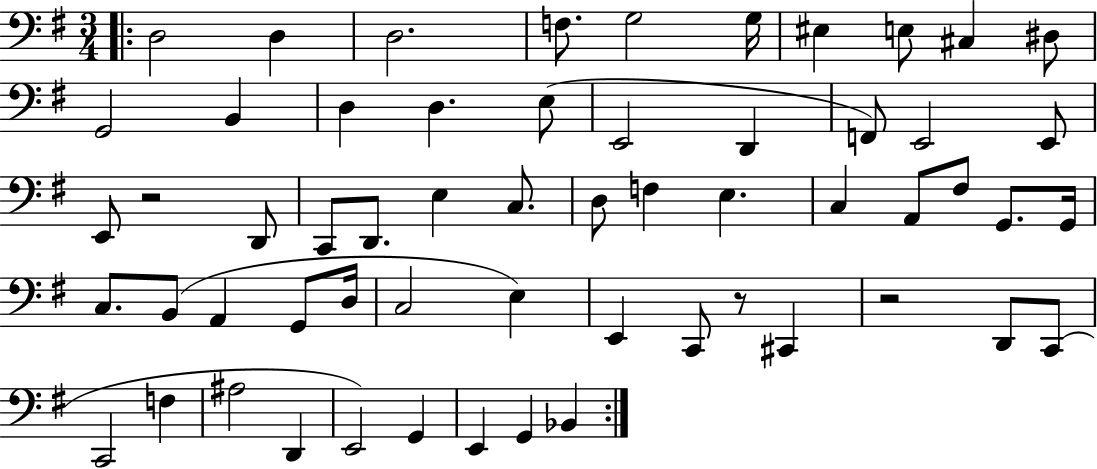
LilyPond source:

{
  \clef bass
  \numericTimeSignature
  \time 3/4
  \key g \major
  \repeat volta 2 { \bar ".|:" d2 d4 | d2. | f8. g2 g16 | eis4 e8 cis4 dis8 | \break g,2 b,4 | d4 d4. e8( | e,2 d,4 | f,8) e,2 e,8 | \break e,8 r2 d,8 | c,8 d,8. e4 c8. | d8 f4 e4. | c4 a,8 fis8 g,8. g,16 | \break c8. b,8( a,4 g,8 d16 | c2 e4) | e,4 c,8 r8 cis,4 | r2 d,8 c,8( | \break c,2 f4 | ais2 d,4 | e,2) g,4 | e,4 g,4 bes,4 | \break }
}